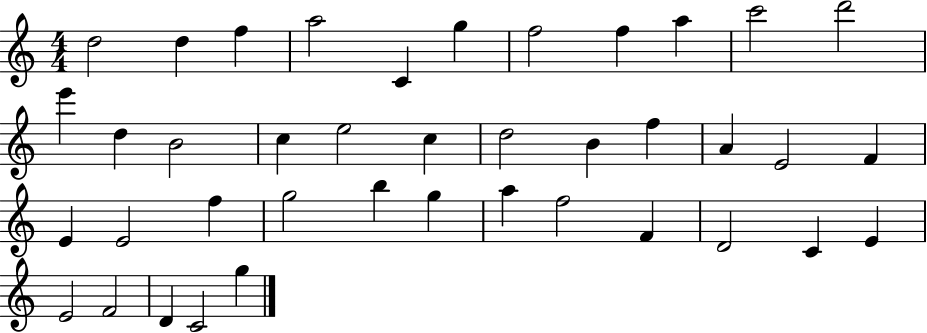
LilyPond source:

{
  \clef treble
  \numericTimeSignature
  \time 4/4
  \key c \major
  d''2 d''4 f''4 | a''2 c'4 g''4 | f''2 f''4 a''4 | c'''2 d'''2 | \break e'''4 d''4 b'2 | c''4 e''2 c''4 | d''2 b'4 f''4 | a'4 e'2 f'4 | \break e'4 e'2 f''4 | g''2 b''4 g''4 | a''4 f''2 f'4 | d'2 c'4 e'4 | \break e'2 f'2 | d'4 c'2 g''4 | \bar "|."
}